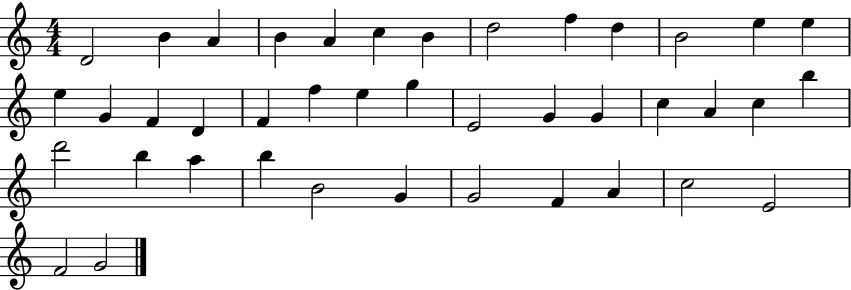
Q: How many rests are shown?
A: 0